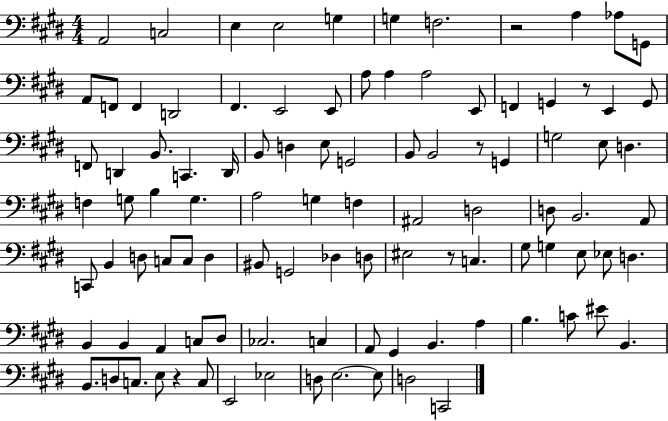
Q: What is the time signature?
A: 4/4